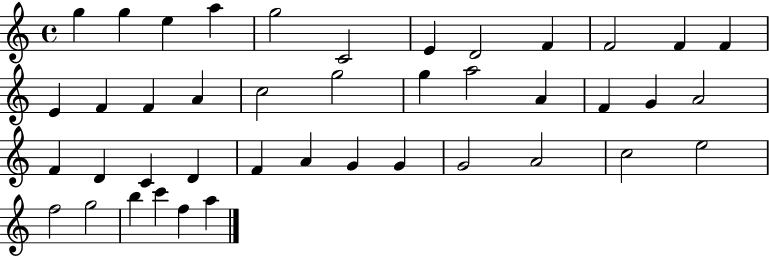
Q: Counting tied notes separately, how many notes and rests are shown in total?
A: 42